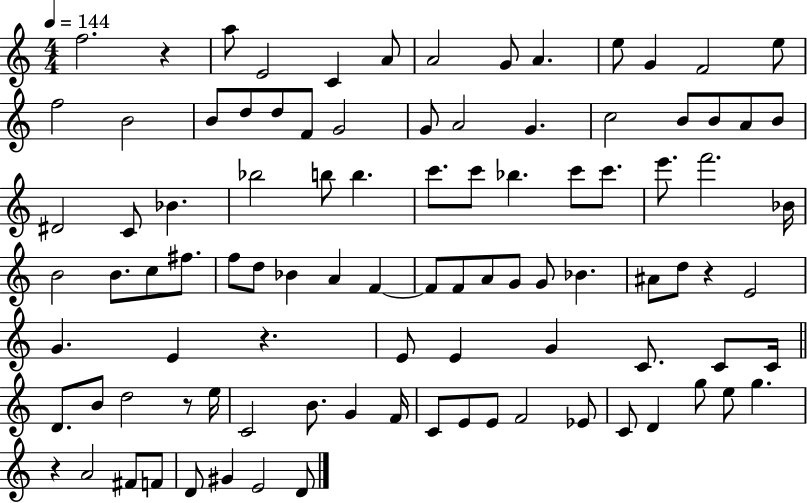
F5/h. R/q A5/e E4/h C4/q A4/e A4/h G4/e A4/q. E5/e G4/q F4/h E5/e F5/h B4/h B4/e D5/e D5/e F4/e G4/h G4/e A4/h G4/q. C5/h B4/e B4/e A4/e B4/e D#4/h C4/e Bb4/q. Bb5/h B5/e B5/q. C6/e. C6/e Bb5/q. C6/e C6/e. E6/e. F6/h. Bb4/s B4/h B4/e. C5/e F#5/e. F5/e D5/e Bb4/q A4/q F4/q F4/e F4/e A4/e G4/e G4/e Bb4/q. A#4/e D5/e R/q E4/h G4/q. E4/q R/q. E4/e E4/q G4/q C4/e. C4/e C4/s D4/e. B4/e D5/h R/e E5/s C4/h B4/e. G4/q F4/s C4/e E4/e E4/e F4/h Eb4/e C4/e D4/q G5/e E5/e G5/q. R/q A4/h F#4/e F4/e D4/e G#4/q E4/h D4/e